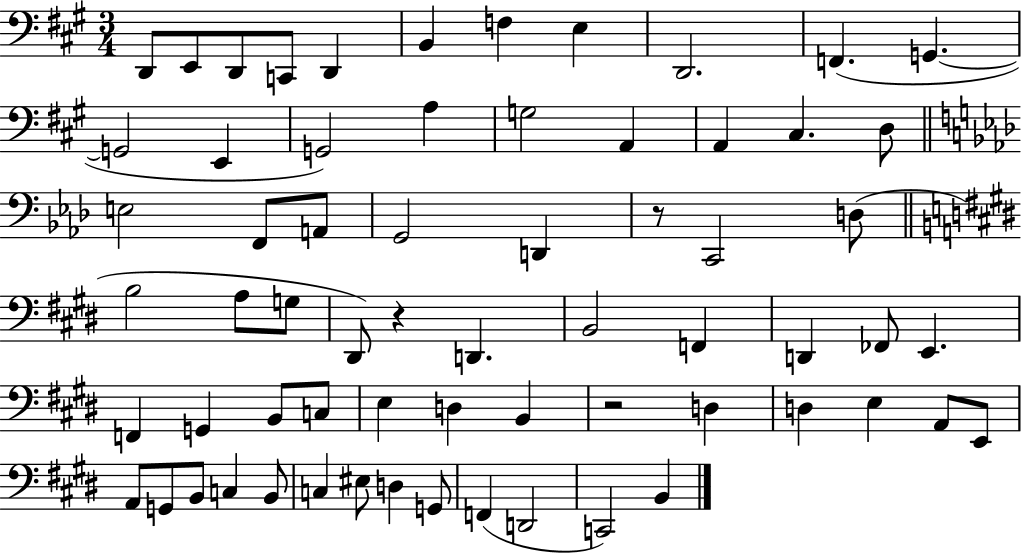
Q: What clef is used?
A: bass